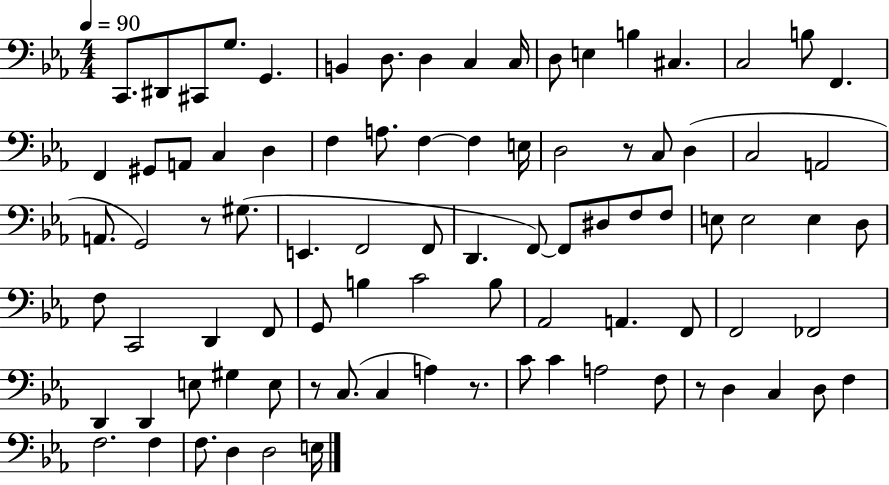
C2/e. D#2/e C#2/e G3/e. G2/q. B2/q D3/e. D3/q C3/q C3/s D3/e E3/q B3/q C#3/q. C3/h B3/e F2/q. F2/q G#2/e A2/e C3/q D3/q F3/q A3/e. F3/q F3/q E3/s D3/h R/e C3/e D3/q C3/h A2/h A2/e. G2/h R/e G#3/e. E2/q. F2/h F2/e D2/q. F2/e F2/e D#3/e F3/e F3/e E3/e E3/h E3/q D3/e F3/e C2/h D2/q F2/e G2/e B3/q C4/h B3/e Ab2/h A2/q. F2/e F2/h Fb2/h D2/q D2/q E3/e G#3/q E3/e R/e C3/e. C3/q A3/q R/e. C4/e C4/q A3/h F3/e R/e D3/q C3/q D3/e F3/q F3/h. F3/q F3/e. D3/q D3/h E3/s